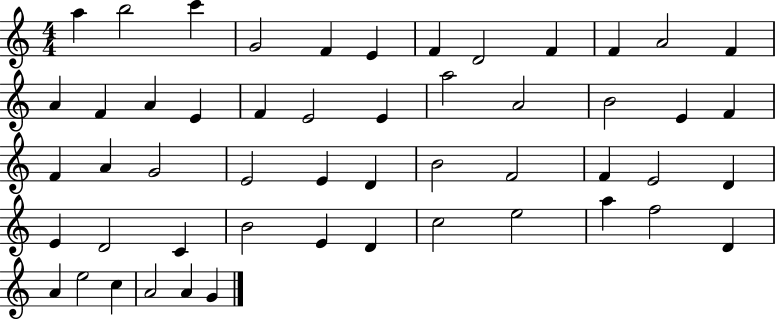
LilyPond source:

{
  \clef treble
  \numericTimeSignature
  \time 4/4
  \key c \major
  a''4 b''2 c'''4 | g'2 f'4 e'4 | f'4 d'2 f'4 | f'4 a'2 f'4 | \break a'4 f'4 a'4 e'4 | f'4 e'2 e'4 | a''2 a'2 | b'2 e'4 f'4 | \break f'4 a'4 g'2 | e'2 e'4 d'4 | b'2 f'2 | f'4 e'2 d'4 | \break e'4 d'2 c'4 | b'2 e'4 d'4 | c''2 e''2 | a''4 f''2 d'4 | \break a'4 e''2 c''4 | a'2 a'4 g'4 | \bar "|."
}